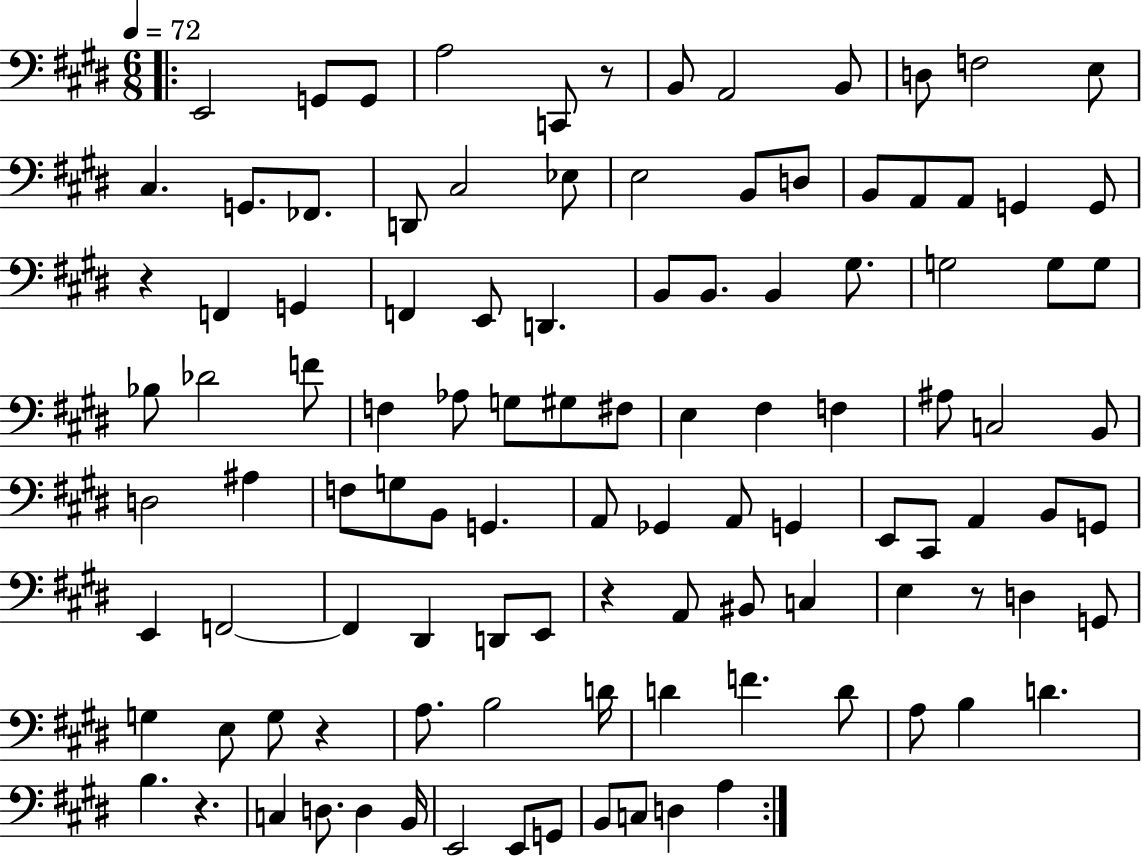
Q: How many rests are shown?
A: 6